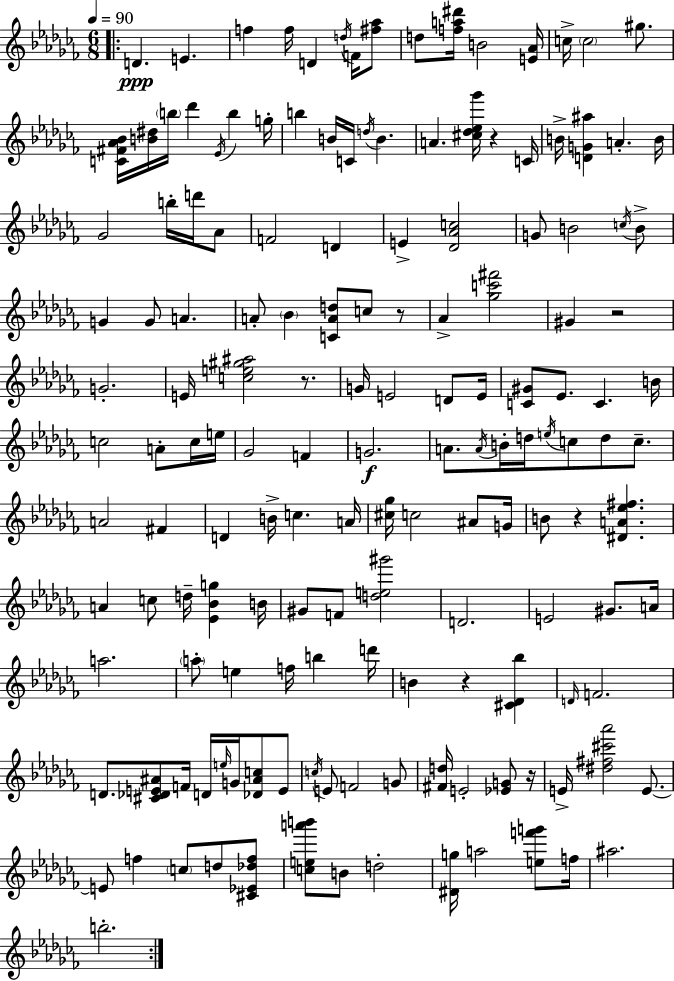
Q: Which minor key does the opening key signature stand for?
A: Ab minor